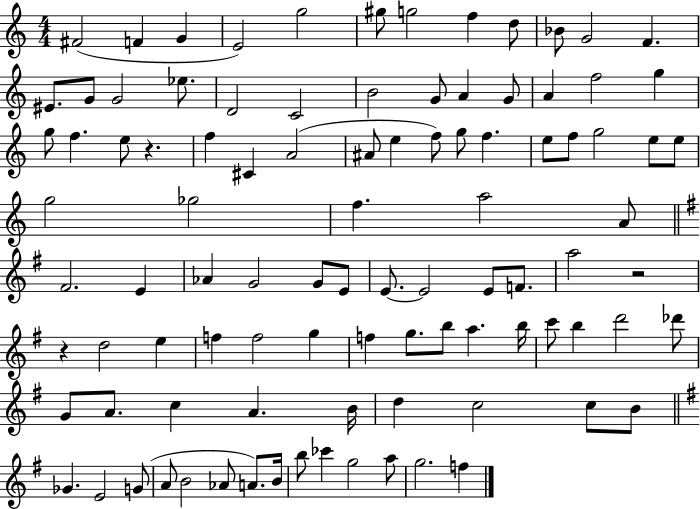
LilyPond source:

{
  \clef treble
  \numericTimeSignature
  \time 4/4
  \key c \major
  fis'2( f'4 g'4 | e'2) g''2 | gis''8 g''2 f''4 d''8 | bes'8 g'2 f'4. | \break eis'8. g'8 g'2 ees''8. | d'2 c'2 | b'2 g'8 a'4 g'8 | a'4 f''2 g''4 | \break g''8 f''4. e''8 r4. | f''4 cis'4 a'2( | ais'8 e''4 f''8) g''8 f''4. | e''8 f''8 g''2 e''8 e''8 | \break g''2 ges''2 | f''4. a''2 a'8 | \bar "||" \break \key e \minor fis'2. e'4 | aes'4 g'2 g'8 e'8 | e'8.~ e'2 e'8 f'8. | a''2 r2 | \break r4 d''2 e''4 | f''4 f''2 g''4 | f''4 g''8. b''8 a''4. b''16 | c'''8 b''4 d'''2 des'''8 | \break g'8 a'8. c''4 a'4. b'16 | d''4 c''2 c''8 b'8 | \bar "||" \break \key g \major ges'4. e'2 g'8( | a'8 b'2 aes'8 a'8.) b'16 | b''8 ces'''4 g''2 a''8 | g''2. f''4 | \break \bar "|."
}